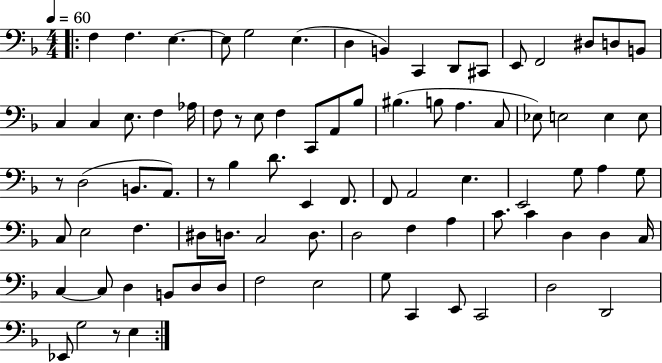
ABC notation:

X:1
T:
M:4/4
L:1/8
Q:1/4=60
K:F clef=bass
|: F,2 F,3 E,3- | E, G,4 (E,3 | D,2 =B,,2) C,,2 D,, ^C,, | E,, F,,4 ^D, =D, =B,, |
C,2 C,2 E,3/2 F,2 _A,/2 | F, z E, F,2 C,, A,, B, | (^B,3 =B, A,3 C, | _E,) =E,4 =E,2 =E, |
z (D,4 =B,,3/2 A,,3/2) | z B,2 D3/2 E,,2 F,,3/2 | F,, A,,4 E,3 | E,,4 G, A,2 G, |
C, E,4 F,3 | ^D, =D,3/2 C,4 =D,3/2 | D,4 F,2 A,2 | C3/2 C2 D,2 D,2 C,/2 |
C,2- C, D,2 =B,, D, D, | F,4 E,4 | G, C,,2 E,, C,,4 | D,4 D,,4 |
_E,, G,4 z =E,2 :|